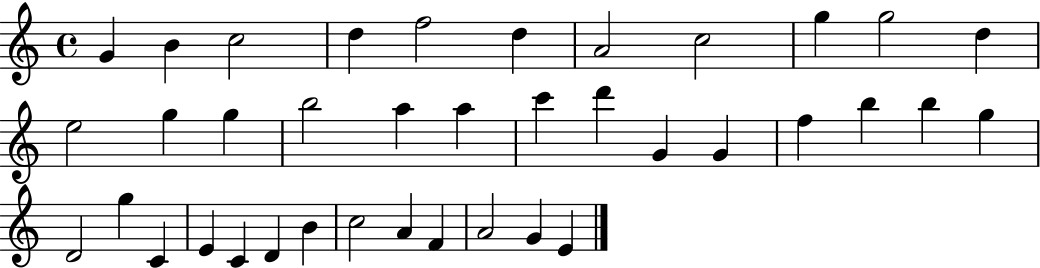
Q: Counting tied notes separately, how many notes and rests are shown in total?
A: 38